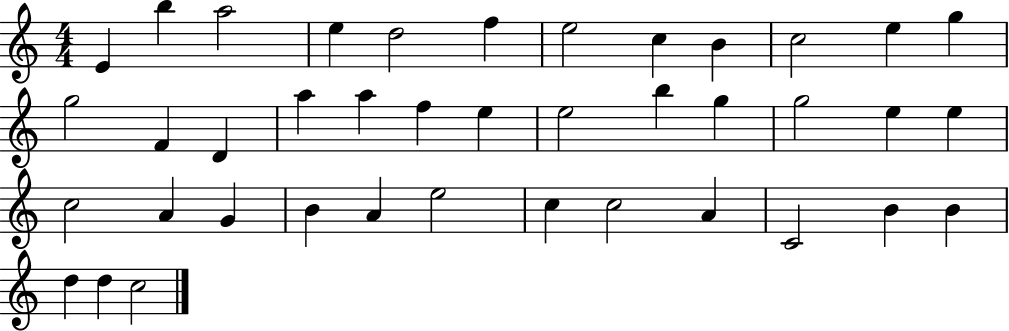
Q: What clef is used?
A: treble